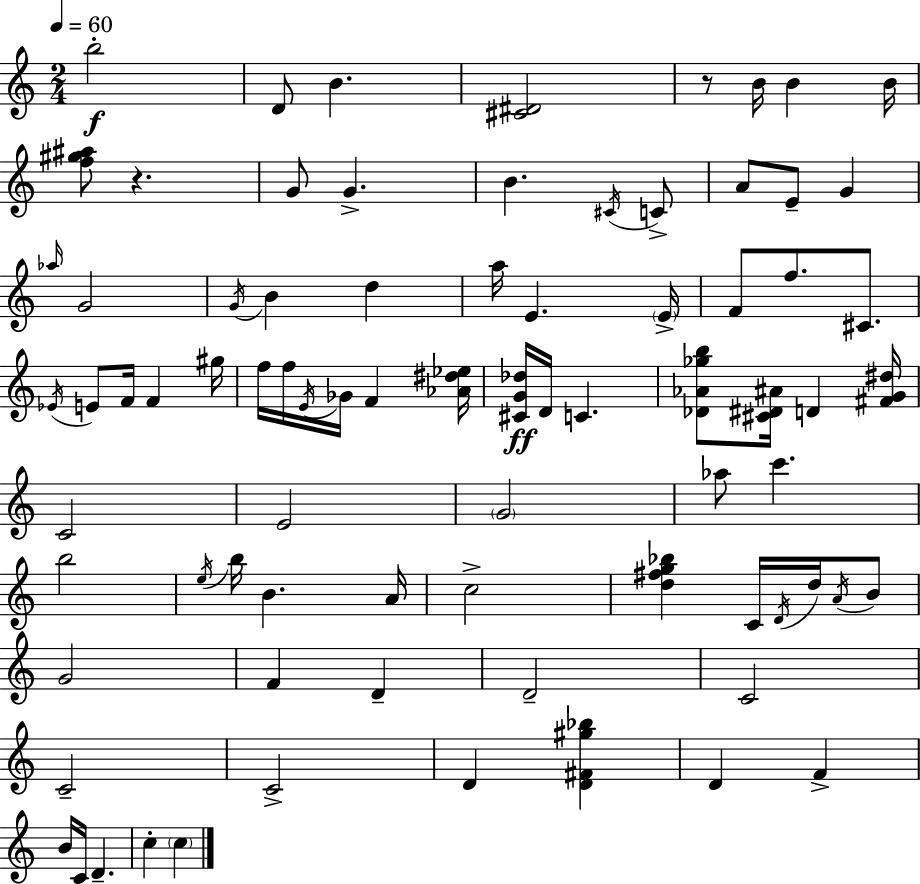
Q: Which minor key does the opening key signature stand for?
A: A minor